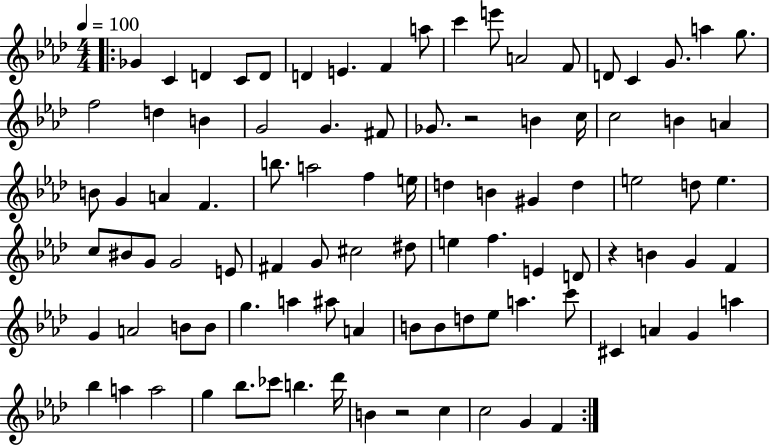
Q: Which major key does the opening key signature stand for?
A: Ab major